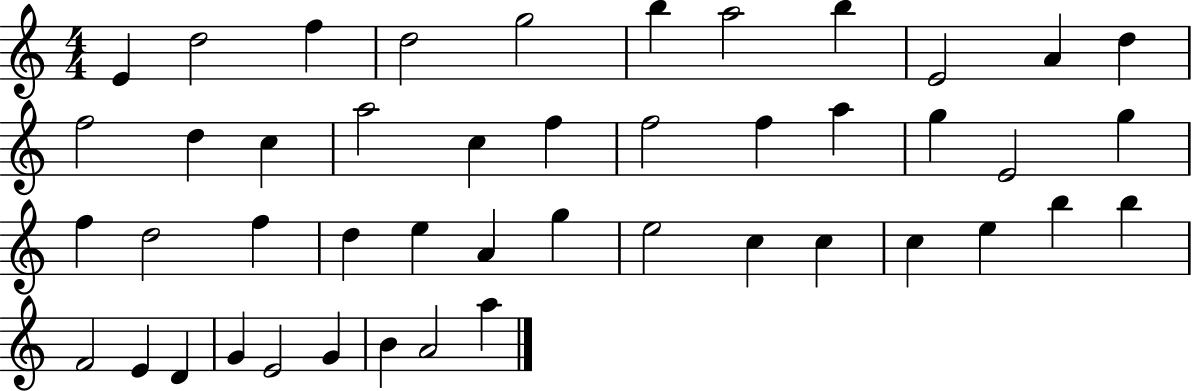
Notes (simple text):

E4/q D5/h F5/q D5/h G5/h B5/q A5/h B5/q E4/h A4/q D5/q F5/h D5/q C5/q A5/h C5/q F5/q F5/h F5/q A5/q G5/q E4/h G5/q F5/q D5/h F5/q D5/q E5/q A4/q G5/q E5/h C5/q C5/q C5/q E5/q B5/q B5/q F4/h E4/q D4/q G4/q E4/h G4/q B4/q A4/h A5/q